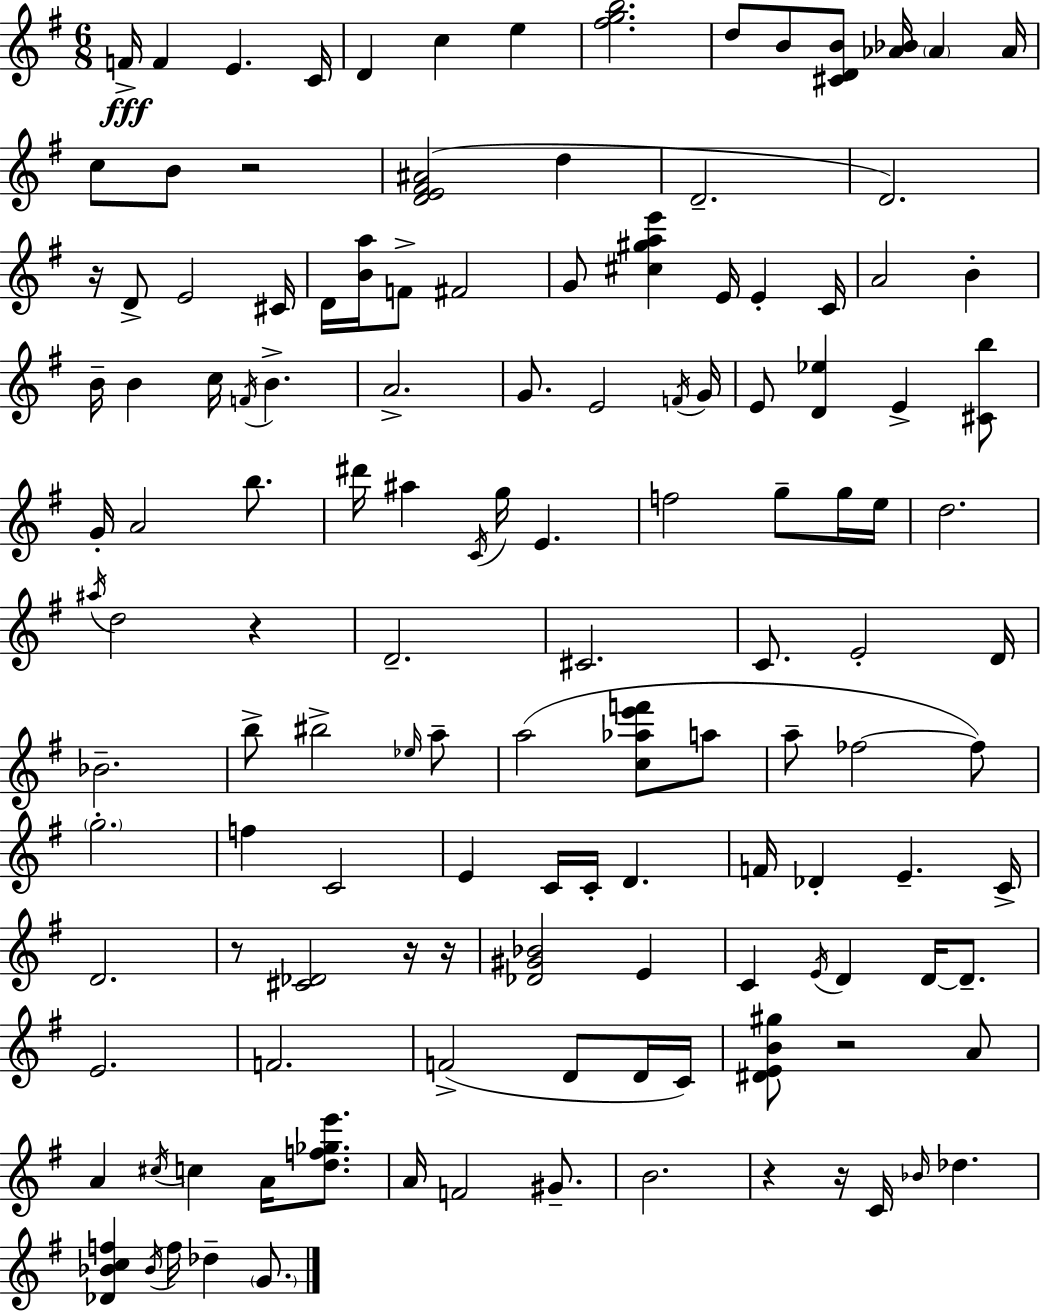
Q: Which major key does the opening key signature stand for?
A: G major